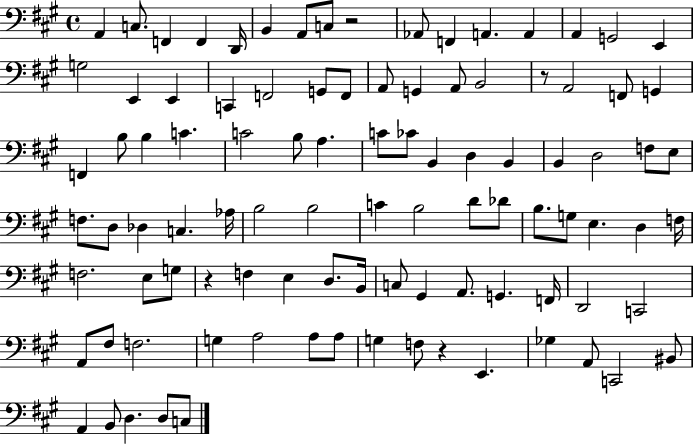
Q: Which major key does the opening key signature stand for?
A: A major